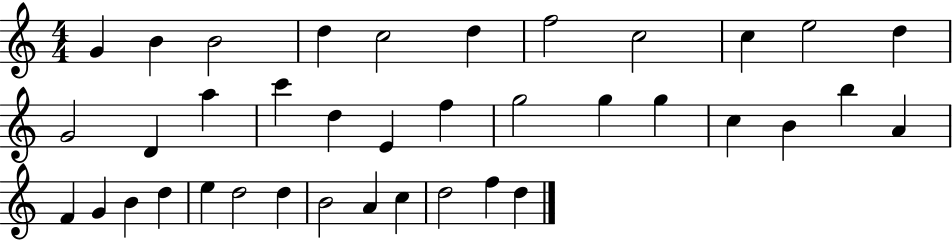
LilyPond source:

{
  \clef treble
  \numericTimeSignature
  \time 4/4
  \key c \major
  g'4 b'4 b'2 | d''4 c''2 d''4 | f''2 c''2 | c''4 e''2 d''4 | \break g'2 d'4 a''4 | c'''4 d''4 e'4 f''4 | g''2 g''4 g''4 | c''4 b'4 b''4 a'4 | \break f'4 g'4 b'4 d''4 | e''4 d''2 d''4 | b'2 a'4 c''4 | d''2 f''4 d''4 | \break \bar "|."
}